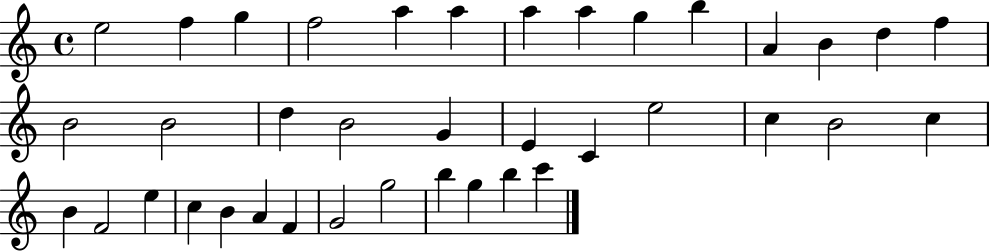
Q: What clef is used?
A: treble